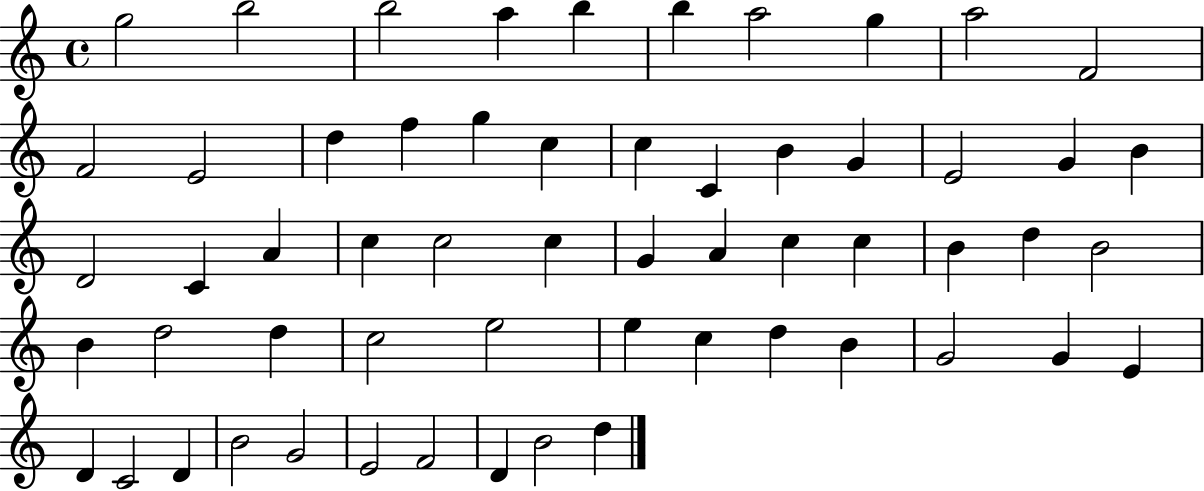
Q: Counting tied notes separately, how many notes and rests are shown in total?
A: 58